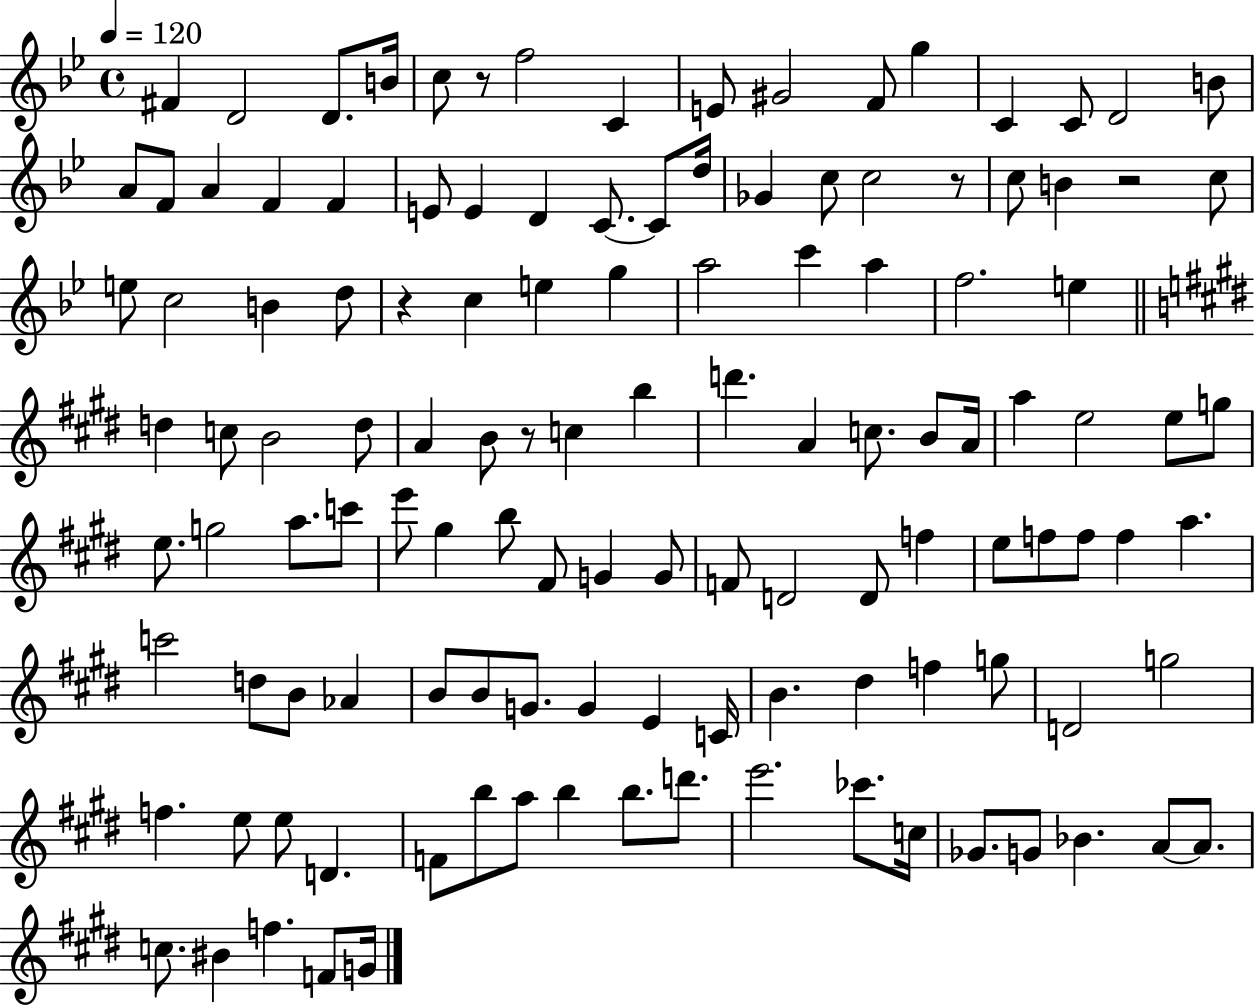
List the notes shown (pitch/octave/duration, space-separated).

F#4/q D4/h D4/e. B4/s C5/e R/e F5/h C4/q E4/e G#4/h F4/e G5/q C4/q C4/e D4/h B4/e A4/e F4/e A4/q F4/q F4/q E4/e E4/q D4/q C4/e. C4/e D5/s Gb4/q C5/e C5/h R/e C5/e B4/q R/h C5/e E5/e C5/h B4/q D5/e R/q C5/q E5/q G5/q A5/h C6/q A5/q F5/h. E5/q D5/q C5/e B4/h D5/e A4/q B4/e R/e C5/q B5/q D6/q. A4/q C5/e. B4/e A4/s A5/q E5/h E5/e G5/e E5/e. G5/h A5/e. C6/e E6/e G#5/q B5/e F#4/e G4/q G4/e F4/e D4/h D4/e F5/q E5/e F5/e F5/e F5/q A5/q. C6/h D5/e B4/e Ab4/q B4/e B4/e G4/e. G4/q E4/q C4/s B4/q. D#5/q F5/q G5/e D4/h G5/h F5/q. E5/e E5/e D4/q. F4/e B5/e A5/e B5/q B5/e. D6/e. E6/h. Cb6/e. C5/s Gb4/e. G4/e Bb4/q. A4/e A4/e. C5/e. B#4/q F5/q. F4/e G4/s